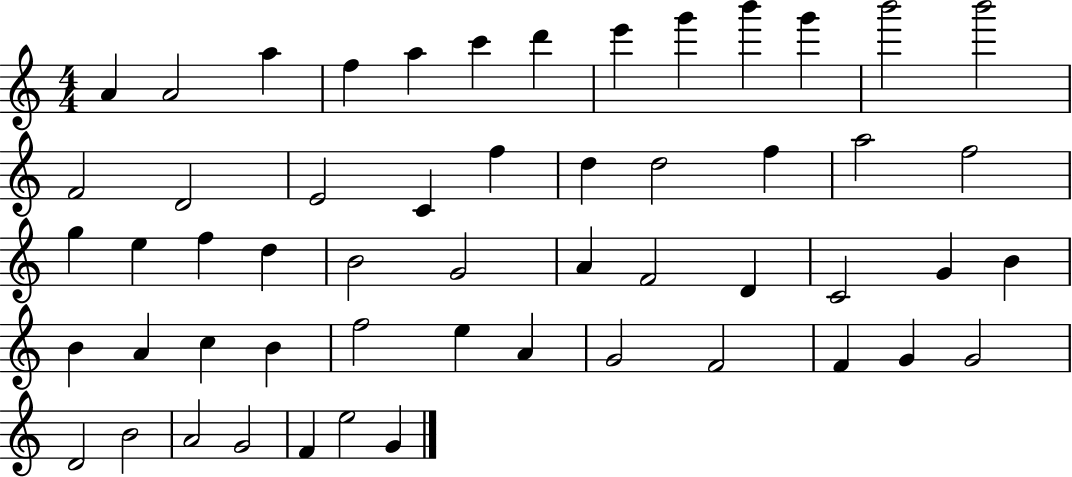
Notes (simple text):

A4/q A4/h A5/q F5/q A5/q C6/q D6/q E6/q G6/q B6/q G6/q B6/h B6/h F4/h D4/h E4/h C4/q F5/q D5/q D5/h F5/q A5/h F5/h G5/q E5/q F5/q D5/q B4/h G4/h A4/q F4/h D4/q C4/h G4/q B4/q B4/q A4/q C5/q B4/q F5/h E5/q A4/q G4/h F4/h F4/q G4/q G4/h D4/h B4/h A4/h G4/h F4/q E5/h G4/q